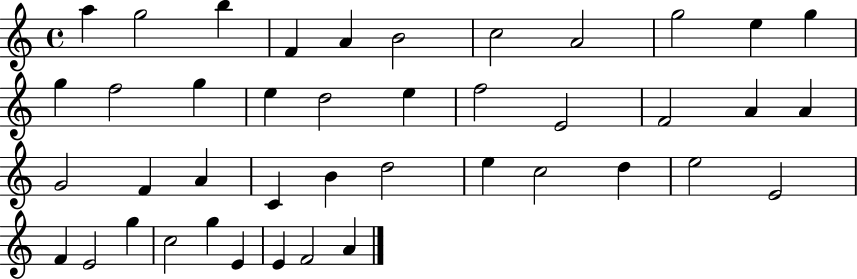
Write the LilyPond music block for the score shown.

{
  \clef treble
  \time 4/4
  \defaultTimeSignature
  \key c \major
  a''4 g''2 b''4 | f'4 a'4 b'2 | c''2 a'2 | g''2 e''4 g''4 | \break g''4 f''2 g''4 | e''4 d''2 e''4 | f''2 e'2 | f'2 a'4 a'4 | \break g'2 f'4 a'4 | c'4 b'4 d''2 | e''4 c''2 d''4 | e''2 e'2 | \break f'4 e'2 g''4 | c''2 g''4 e'4 | e'4 f'2 a'4 | \bar "|."
}